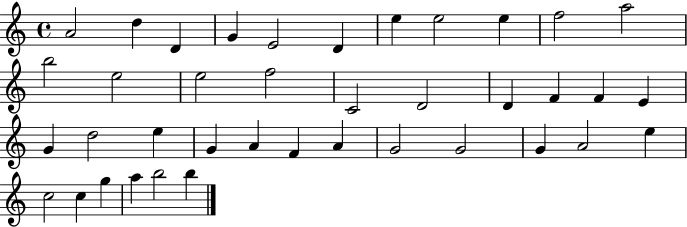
A4/h D5/q D4/q G4/q E4/h D4/q E5/q E5/h E5/q F5/h A5/h B5/h E5/h E5/h F5/h C4/h D4/h D4/q F4/q F4/q E4/q G4/q D5/h E5/q G4/q A4/q F4/q A4/q G4/h G4/h G4/q A4/h E5/q C5/h C5/q G5/q A5/q B5/h B5/q